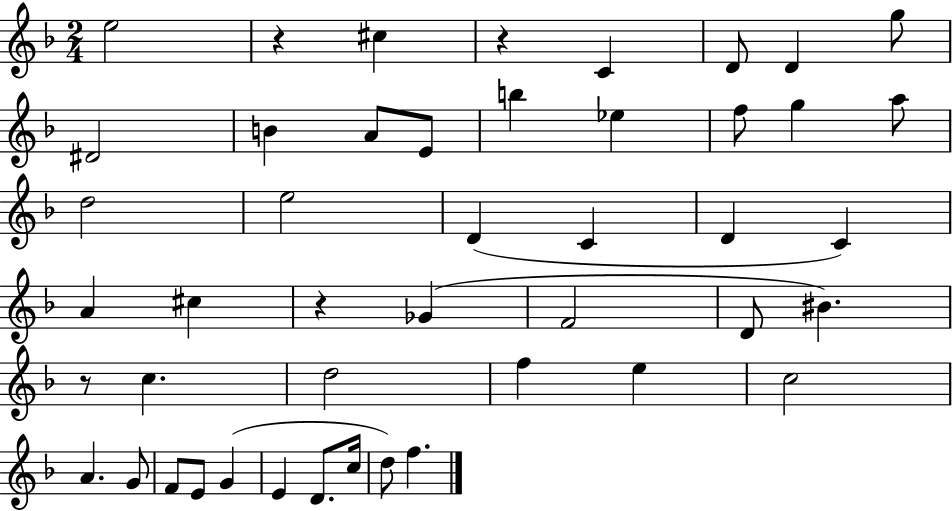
E5/h R/q C#5/q R/q C4/q D4/e D4/q G5/e D#4/h B4/q A4/e E4/e B5/q Eb5/q F5/e G5/q A5/e D5/h E5/h D4/q C4/q D4/q C4/q A4/q C#5/q R/q Gb4/q F4/h D4/e B#4/q. R/e C5/q. D5/h F5/q E5/q C5/h A4/q. G4/e F4/e E4/e G4/q E4/q D4/e. C5/s D5/e F5/q.